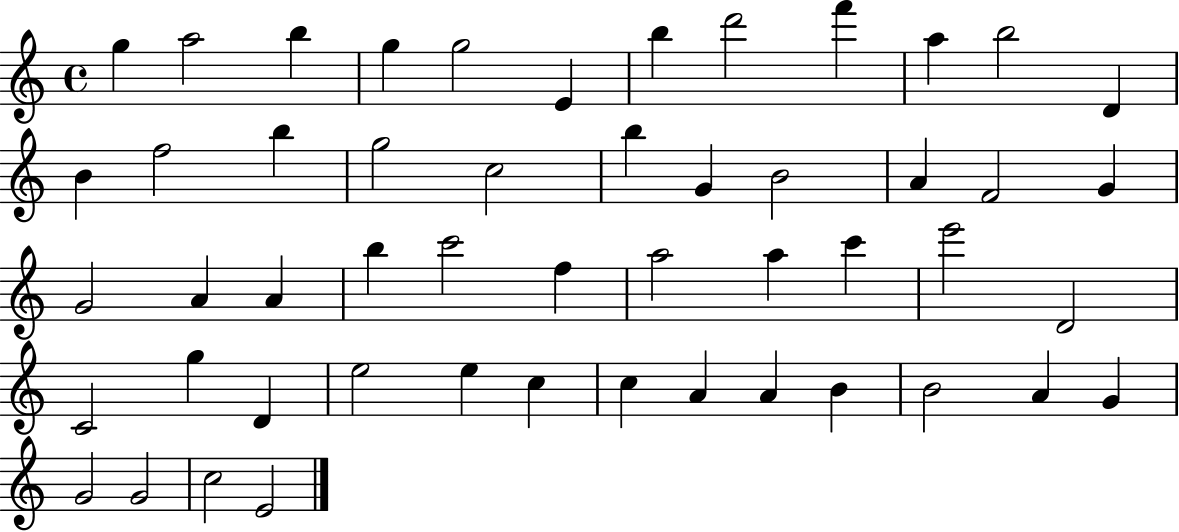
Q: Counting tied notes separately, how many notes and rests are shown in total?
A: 51